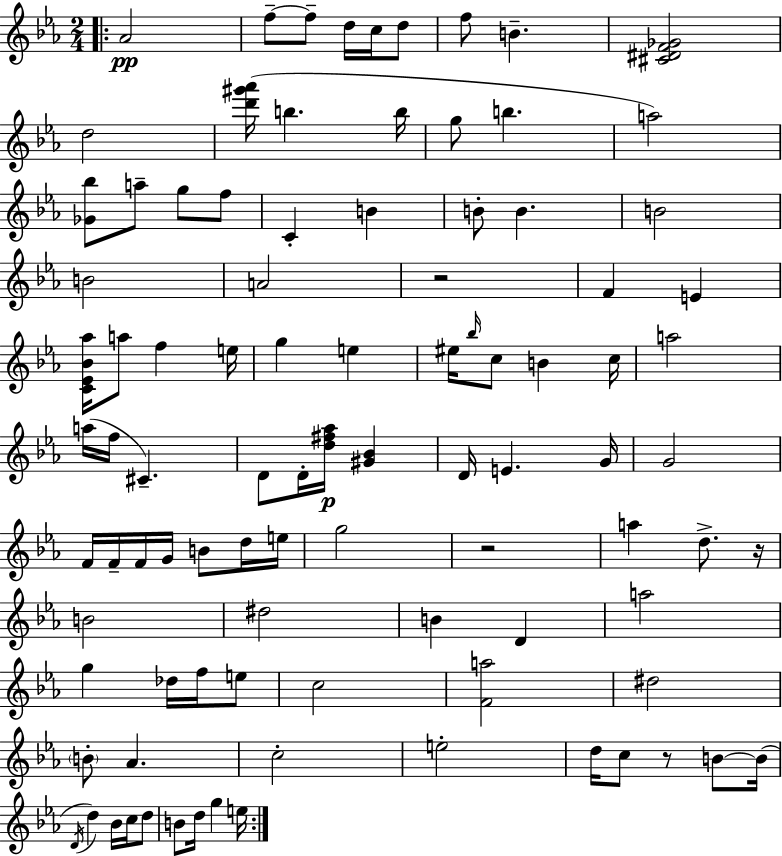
{
  \clef treble
  \numericTimeSignature
  \time 2/4
  \key ees \major
  \repeat volta 2 { \bar ".|:" aes'2\pp | f''8--~ f''8-- d''16 c''16 d''8 | f''8 b'4.-- | <cis' dis' f' ges'>2 | \break d''2 | <d''' gis''' aes'''>16( b''4. b''16 | g''8 b''4. | a''2) | \break <ges' bes''>8 a''8-- g''8 f''8 | c'4-. b'4 | b'8-. b'4. | b'2 | \break b'2 | a'2 | r2 | f'4 e'4 | \break <c' ees' bes' aes''>16 a''8 f''4 e''16 | g''4 e''4 | eis''16 \grace { bes''16 } c''8 b'4 c''16 | a''2 | \break a''16( f''16 cis'4.--) | d'8 d'16-. <d'' fis'' aes''>16\p <gis' bes'>4 | d'16 e'4. g'16 | g'2 | \break f'16 f'16-- f'16 g'16 b'8 d''16 e''16 | g''2 | r2 | a''4 d''8.-> r16 | \break b'2 | dis''2 | b'4 d'4 | a''2 | \break g''4 des''16 f''16 e''8 | c''2 | <f' a''>2 | dis''2 | \break \parenthesize b'8-. aes'4. | c''2-. | e''2-. | d''16 c''8 r8 b'8~ b'16( | \break \acciaccatura { d'16 } d''4) bes'16 c''16 d''8 | b'8 d''16 g''4 e''16 | }
}